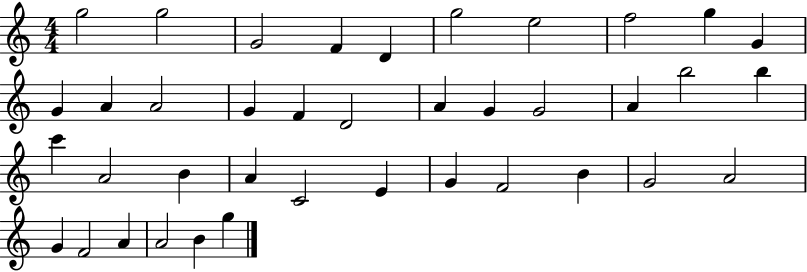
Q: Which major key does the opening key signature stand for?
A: C major